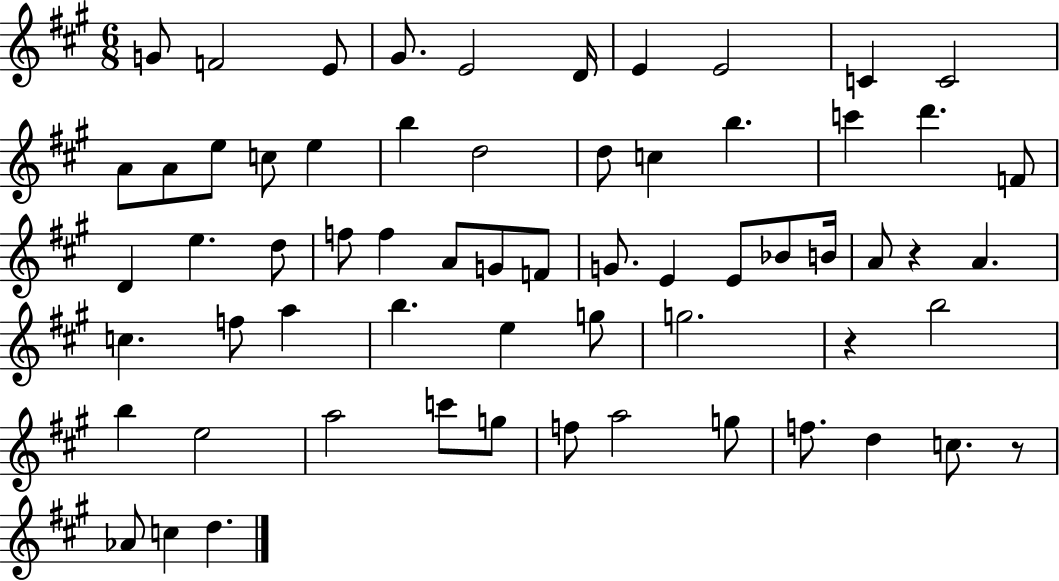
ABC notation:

X:1
T:
M:6/8
L:1/8
K:A
=G =F4 E | G3/2 E4 D/2 | E2 E4 | =C2 =C4 |
A A e =c e2 | b2 d4 | d =c2 b3 | =c'2 d'3 =F |
D2 e3 d | =f =f2 A =G =F | =G3/2 E2 E _B =B/2 | A z2 A3 |
=c3 =f a2 | b3 e2 =g | =g6 | z2 b4 |
b2 e4 | a4 =c' =g | =f a4 =g | =f3/2 d2 =c3/2 z |
_A =c2 d3 |]